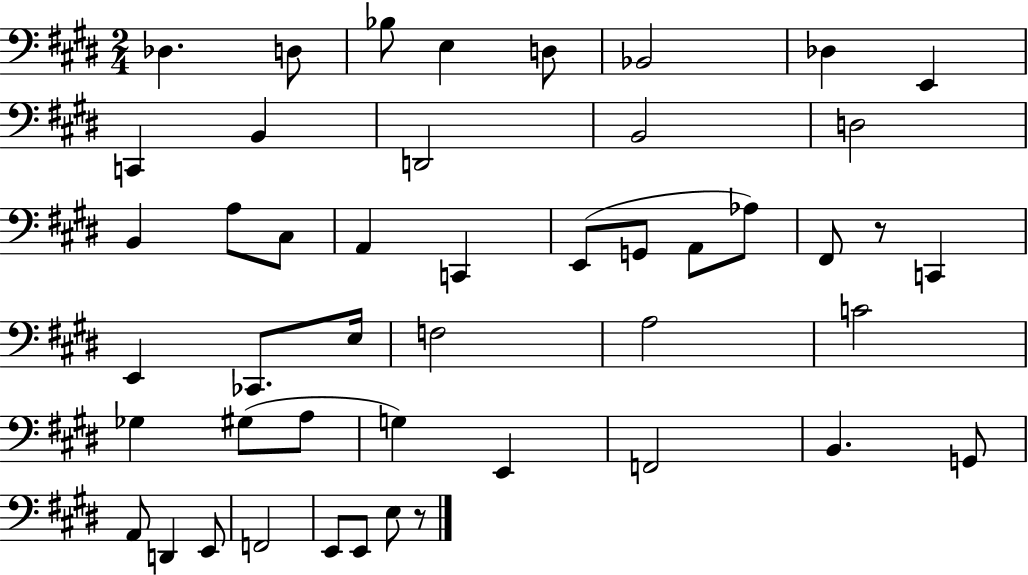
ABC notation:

X:1
T:
M:2/4
L:1/8
K:E clef=bass
_D,3 =D, | _B, E,2 =D, | _B,,4 | _D,2 E,,2 |
=C,,2 B,,2 | =D,,4 | B,,4 | =D,4 |
B,,2 A, C, | A,,2 =C,,2 | (E,, =G,, A,, _A,) | F,, z =C,,2 |
E,,2 _C,,3/2 E,/2 | =F,4 | A,4 | =C4 |
_G,2 (^G, A, | =G,2) E,,2 | =F,,4 | B,,3 =G,, |
A,, =D,,2 E,, | =F,,4 | E,, E,, E, z |]